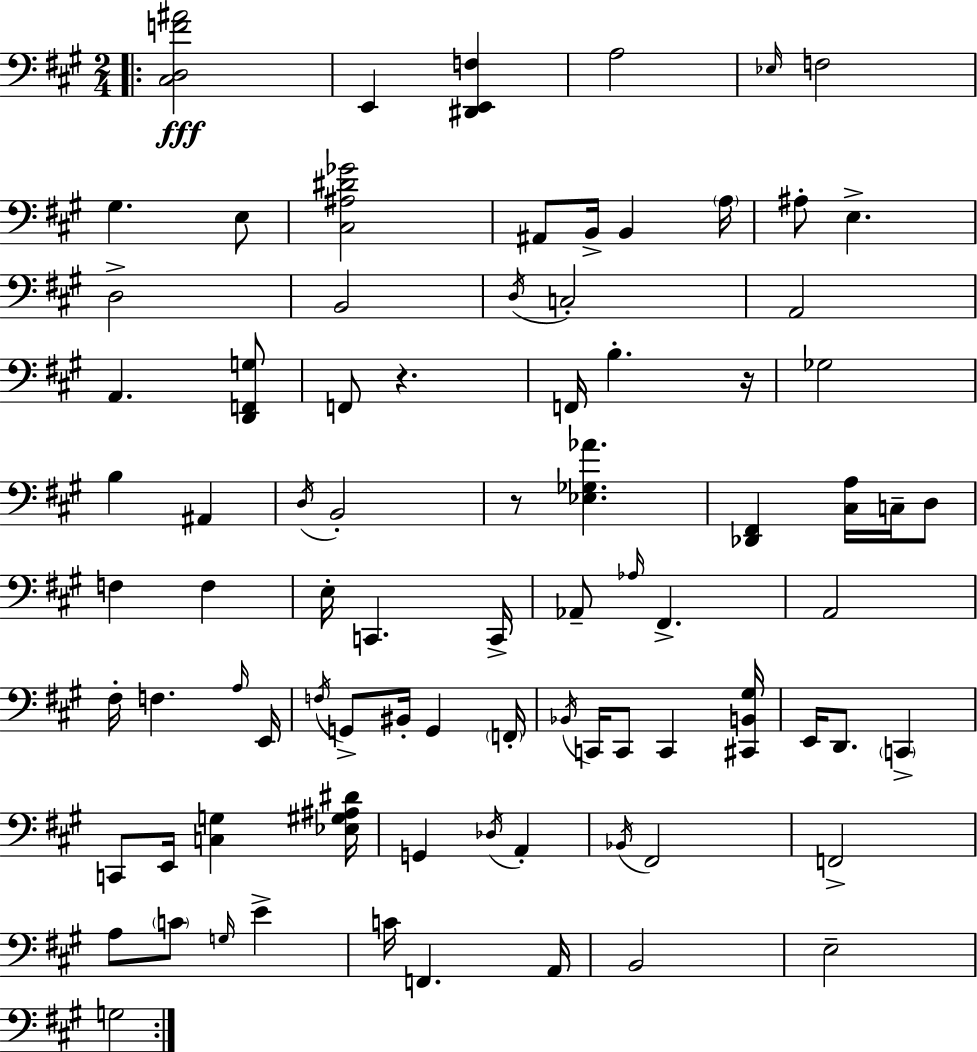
{
  \clef bass
  \numericTimeSignature
  \time 2/4
  \key a \major
  \repeat volta 2 { \bar ".|:" <cis d f' ais'>2\fff | e,4 <dis, e, f>4 | a2 | \grace { ees16 } f2 | \break gis4. e8 | <cis ais dis' ges'>2 | ais,8 b,16-> b,4 \parenthesize a16 | ais8-. e4.-> | \break d2-> | b,2 | \acciaccatura { d16 } c2-. | a,2 | \break a,4. <d, f, g>8 | f,8 r4. | f,16 b4.-. r16 | ges2 | \break b4 ais,4 | \acciaccatura { d16 } b,2-. | r8 <ees ges aes'>4. | <des, fis,>4 <cis a>16 c16-- d8 | \break f4 f4 | e16-. c,4. c,16-> | aes,8-- \grace { aes16 } fis,4.-> | a,2 | \break fis16-. f4. \grace { a16 } e,16 | \acciaccatura { f16 } g,8-> bis,16-. g,4 \parenthesize f,16-. | \acciaccatura { bes,16 } c,16 c,8 c,4 <cis, b, gis>16 | e,16 d,8. \parenthesize c,4-> | \break c,8 e,16 <c g>4 <ees gis ais dis'>16 | g,4 \acciaccatura { des16 } a,4-. | \acciaccatura { bes,16 } fis,2 | f,2-> | \break a8 \parenthesize c'8 \grace { g16 } e'4-> | c'16 f,4. a,16 | b,2 | e2-- | \break g2 | }
}